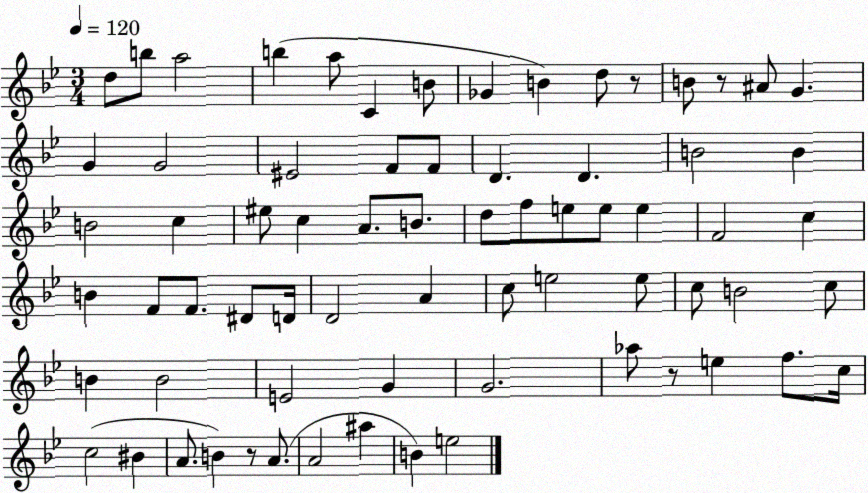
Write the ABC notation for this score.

X:1
T:
M:3/4
L:1/8
Q:1/4=120
K:Bb
d =b a4 | (=b2 a C2 =B | _G2 =B2) d z | =B z ^A G3 |
G2 G4 | ^E4 F F | D3 D3 | =B4 =B2 |
=B4 c2 | ^e c2 A3/2 =B3/2 | d f =e =e =e2 | F4 c2 |
=B2 F F3/2 ^D =D/2 | D4 A2 | c =e4 =e | c =B4 c |
=B2 =B4 | =E4 G2 | G6 | _a z =e2 f3/2 c/2 |
(c4 ^B2 | A3/2 =B2) z (A3/2 | A4 ^a2 | =B2) =e4 |]